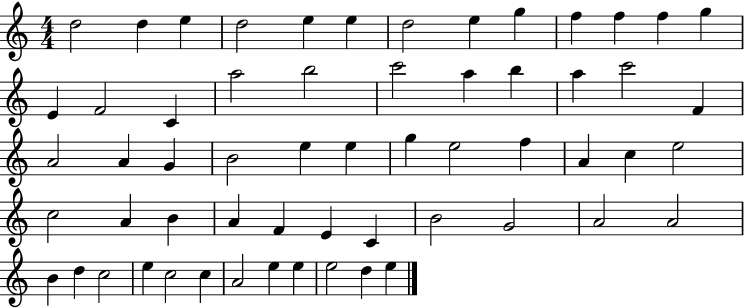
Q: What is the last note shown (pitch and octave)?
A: E5